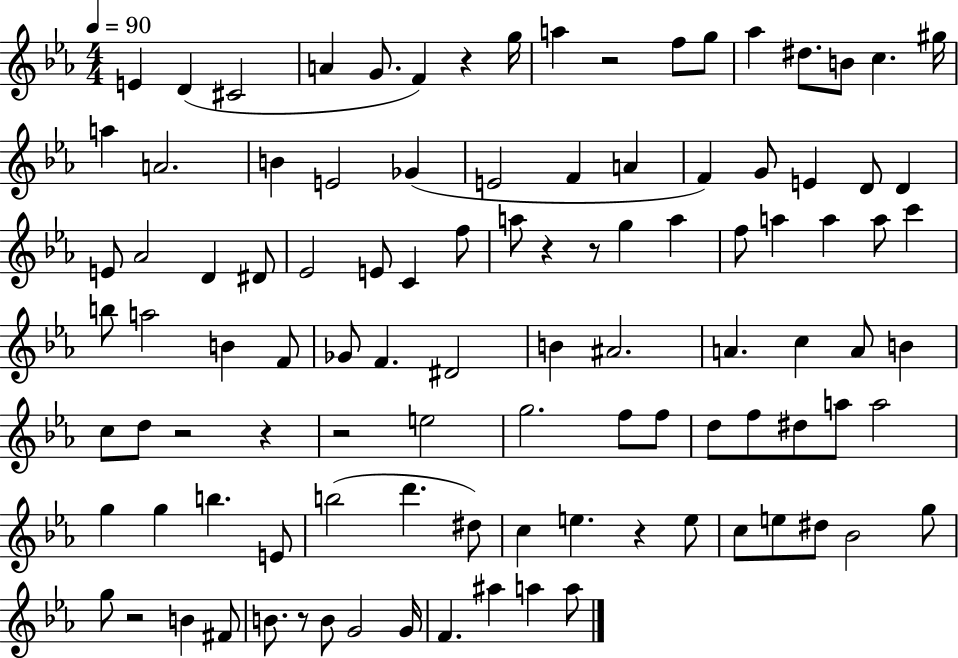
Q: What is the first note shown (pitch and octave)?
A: E4